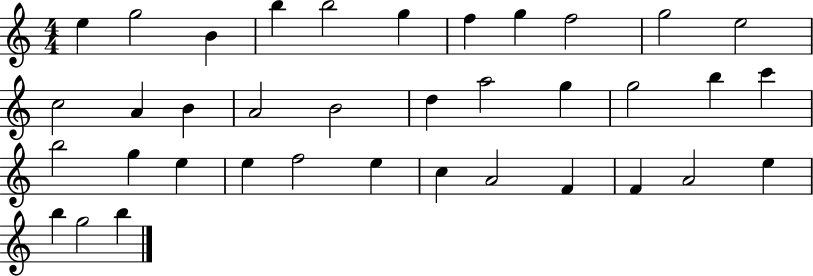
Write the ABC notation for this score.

X:1
T:
M:4/4
L:1/8
K:C
e2 g4 B2 | b2 b4 g2 | f2 g2 f4 | g4 e4 |
c4 A2 B2 | A4 B4 | d2 a4 g2 | g4 b2 c'2 |
b4 g2 e2 | e2 f4 e2 | c2 A4 F2 | F2 A4 e2 |
b2 g4 b2 |]